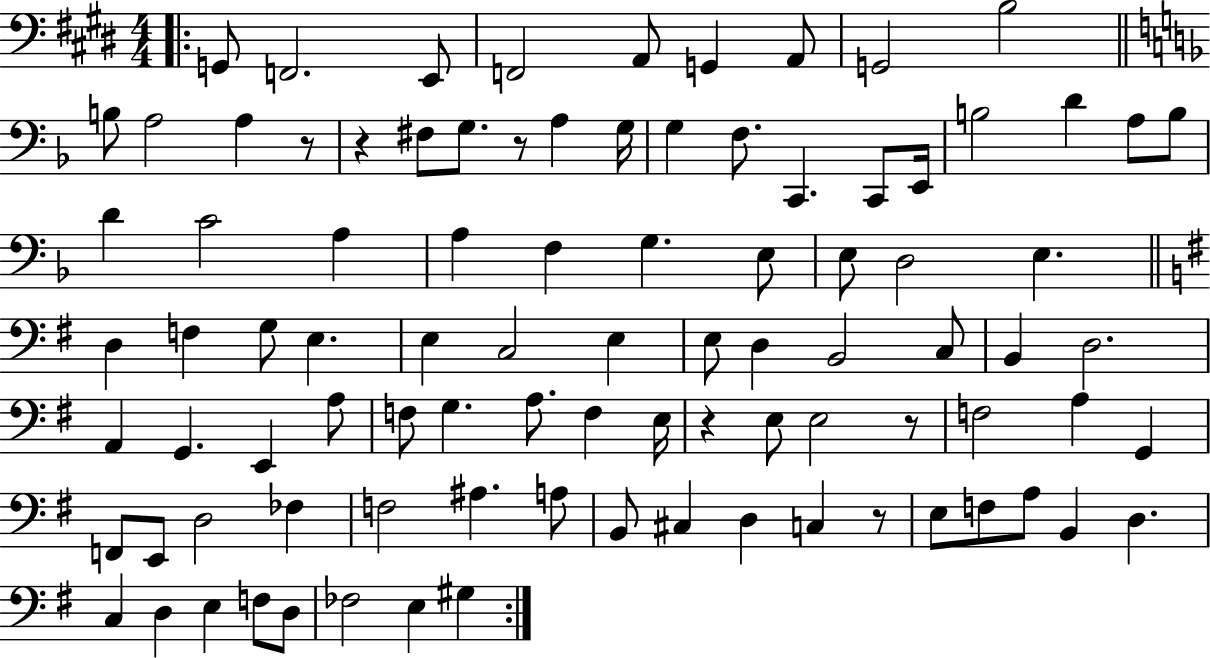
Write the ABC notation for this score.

X:1
T:
M:4/4
L:1/8
K:E clef=bass
|: =G,, =F,,6 E,, | =F,,4 A,, =G,,2 A,, | =G,,4 B,4 ||
K:F clef=bass
=B, A,4 A,2 z | z2 ^F, G,3/2 z A,2 G,/2 | G,2 F,3/2 C,,3 C,, E,,/2 | =B,4 D2 A, =B, |
D2 C4 A,2 | A,2 F,2 G,3 E, | E, D,4 E,3 ||
K:G clef=bass
D,2 =F,2 G, E,3 | E,2 C,4 E,2 | E, D,2 B,,4 C, | B,,2 D,6 |
A,,2 G,,3 E,,2 A, | =F, G,3 A,3/2 =F,2 E,/2 | z2 E, E,4 z | =F,4 A,2 G,,2 |
=F,, E,, D,4 _F,2 | =F,4 ^A,3 =A, | B,, ^C,2 D,2 =C,2 z | E, =F, A, B,,2 D,3 |
C,2 D,2 E,2 =F, D, | _F,4 E,2 ^G,2 :|